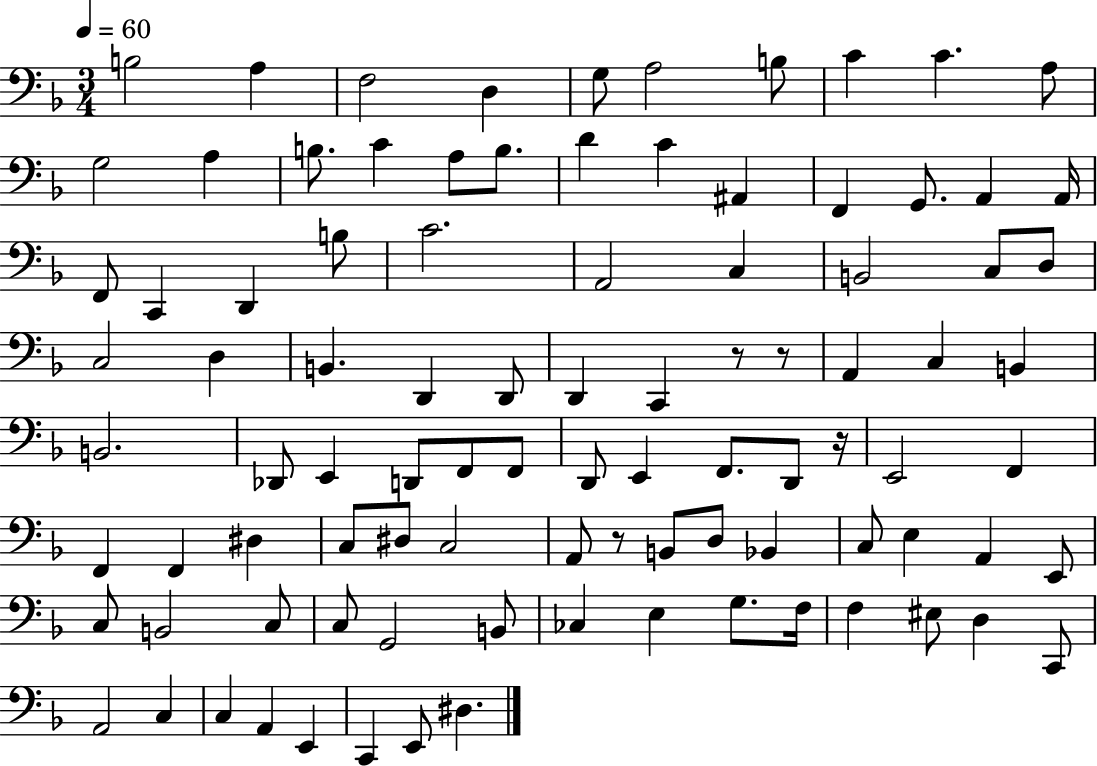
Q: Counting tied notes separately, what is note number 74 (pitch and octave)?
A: G2